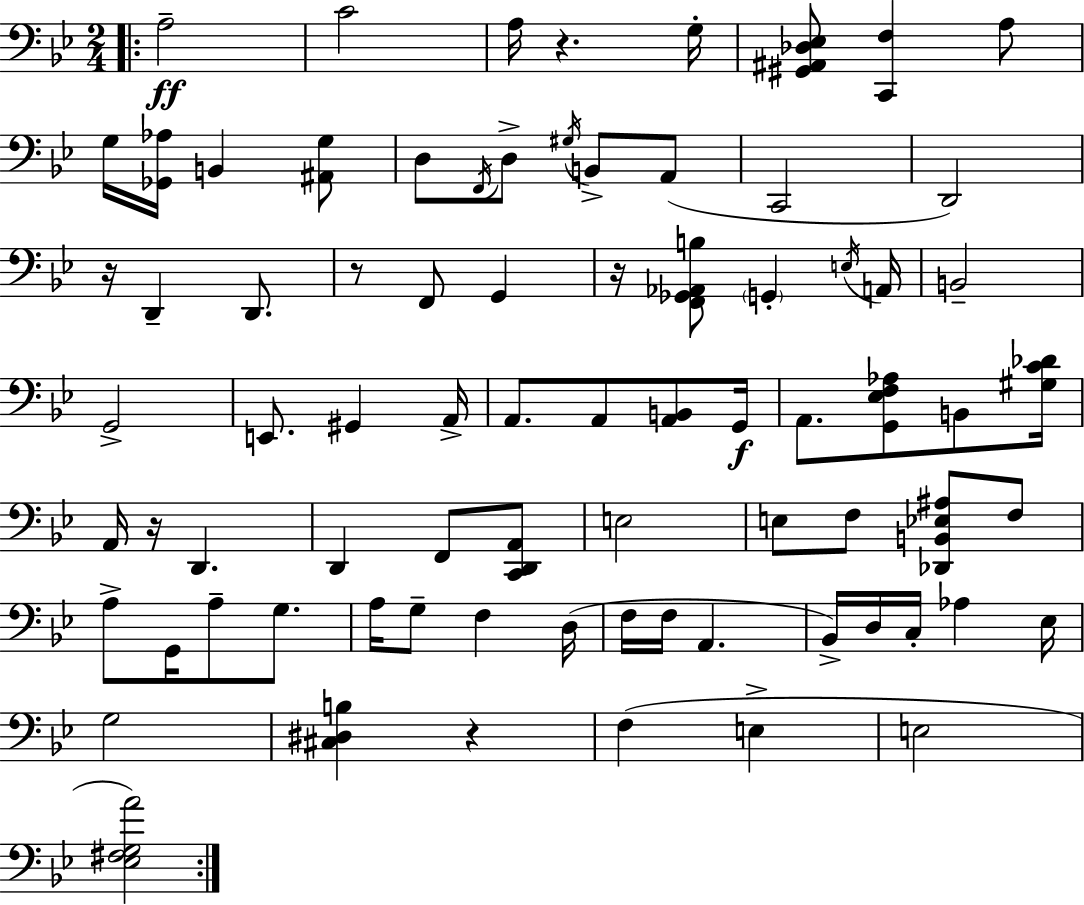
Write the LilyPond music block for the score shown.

{
  \clef bass
  \numericTimeSignature
  \time 2/4
  \key bes \major
  \repeat volta 2 { \bar ".|:" a2--\ff | c'2 | a16 r4. g16-. | <gis, ais, des ees>8 <c, f>4 a8 | \break g16 <ges, aes>16 b,4 <ais, g>8 | d8 \acciaccatura { f,16 } d8-> \acciaccatura { gis16 } b,8-> a,8( | c,2 | d,2) | \break r16 d,4-- d,8. | r8 f,8 g,4 | r16 <f, ges, aes, b>8 \parenthesize g,4-. \acciaccatura { e16 } a,16 | b,2-- | \break g,2-> | e,8. gis,4 a,16-> | a,8. a,8 <a, b,>8 g,16\f | a,8. <g, ees f aes>8 b,8 <gis c' des'>16 | \break a,16 r16 d,4. | d,4 f,8 <c, d, a,>8 | e2 | e8 f8 <des, b, ees ais>8 f8 | \break a8-> g,16 a8-- g8. | a16 g8-- f4 d16( | f16 f16 a,4. | bes,16->) d16 c16-. aes4 ees16 | \break g2 | <cis dis b>4 r4 | f4( e4-> | e2 | \break <ees fis g a'>2) | }
}